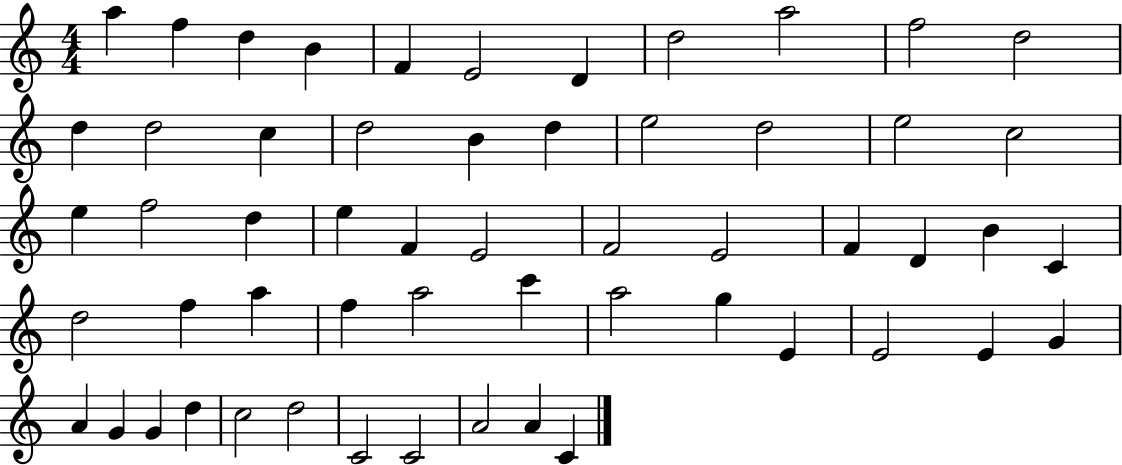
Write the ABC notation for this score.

X:1
T:
M:4/4
L:1/8
K:C
a2 f2 d2 B2 | F2 E4 D2 | d4 a4 | f4 d4 |
d2 d4 c2 | d4 B2 d2 | e4 d4 | e4 c4 |
e2 f4 d2 | e2 F2 E4 | F4 E4 | F2 D2 B2 C2 |
d4 f2 a2 | f2 a4 c'2 | a4 g2 E2 | E4 E2 G2 |
A2 G2 G2 d2 | c4 d4 | C4 C4 | A4 A2 C2 |]